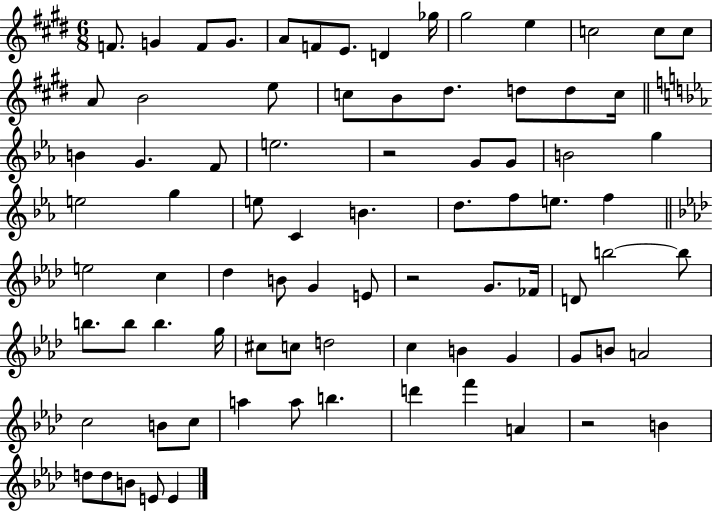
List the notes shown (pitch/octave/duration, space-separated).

F4/e. G4/q F4/e G4/e. A4/e F4/e E4/e. D4/q Gb5/s G#5/h E5/q C5/h C5/e C5/e A4/e B4/h E5/e C5/e B4/e D#5/e. D5/e D5/e C5/s B4/q G4/q. F4/e E5/h. R/h G4/e G4/e B4/h G5/q E5/h G5/q E5/e C4/q B4/q. D5/e. F5/e E5/e. F5/q E5/h C5/q Db5/q B4/e G4/q E4/e R/h G4/e. Fb4/s D4/e B5/h B5/e B5/e. B5/e B5/q. G5/s C#5/e C5/e D5/h C5/q B4/q G4/q G4/e B4/e A4/h C5/h B4/e C5/e A5/q A5/e B5/q. D6/q F6/q A4/q R/h B4/q D5/e D5/e B4/e E4/e E4/q